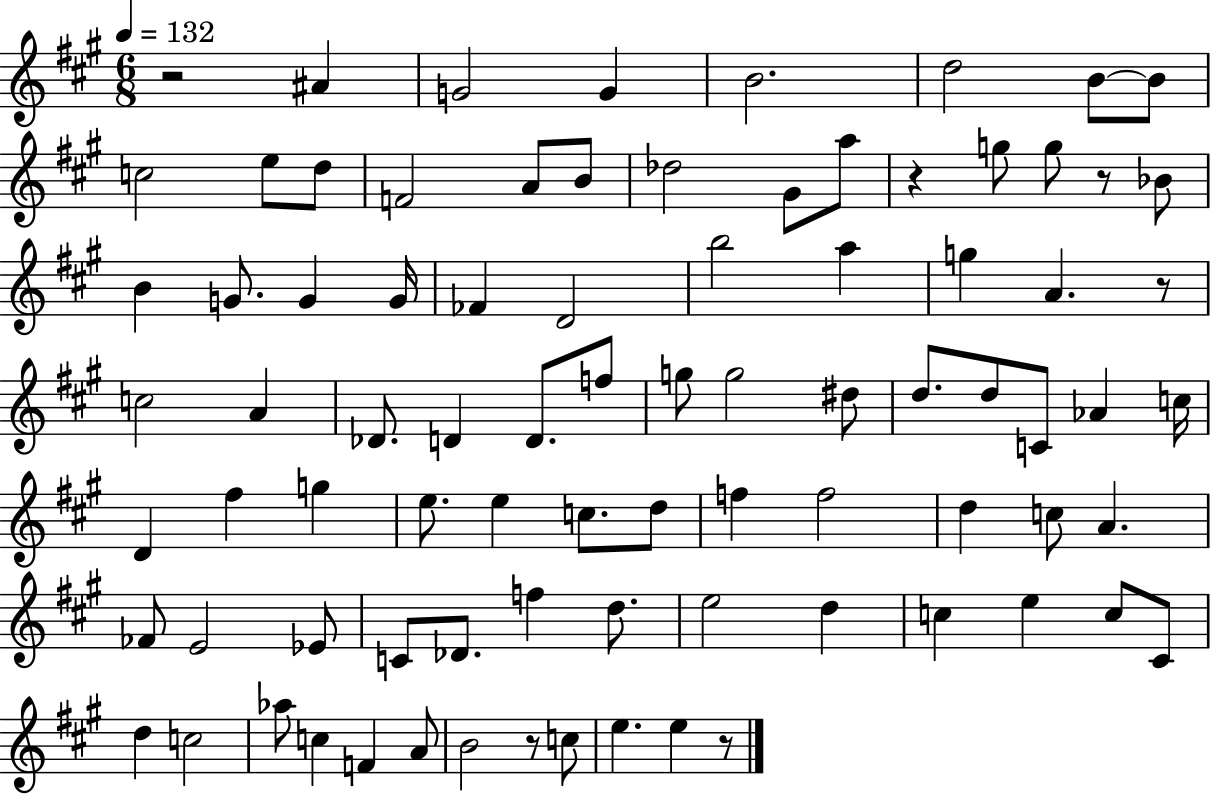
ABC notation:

X:1
T:
M:6/8
L:1/8
Q:1/4=132
K:A
z4 ^A2 | =G4 =G2 | B6 | d4 B- B |
=c4 e d | =F4 A B | _d4 G a | z2 =g =g z _B |
B2 =G3/2 =G2 =G/2 | _F2 D4 | b4 a2 | =g2 A3 z |
=c4 A2 | _D3/2 =D2 =D3/2 =f | =g =g4 ^d | d3/2 d =C _A2 =c/2 |
D2 f2 =g2 | e3/2 e2 =c3/2 d | =f2 =f4 | d2 =c A3 |
_F E4 _E | =C _D3/2 =f2 =d3/2 | e4 d2 | =c2 e2 =c ^C |
d2 =c4 | _a =c2 =F2 =A | B4 z =c | e3 e2 z |]